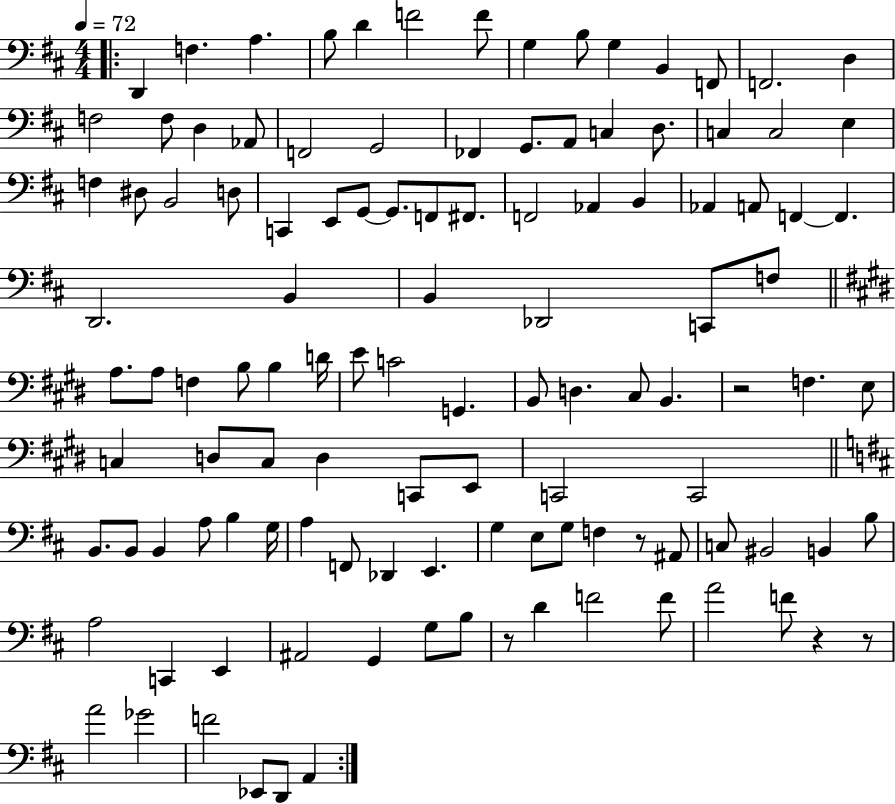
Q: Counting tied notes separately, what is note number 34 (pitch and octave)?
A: E2